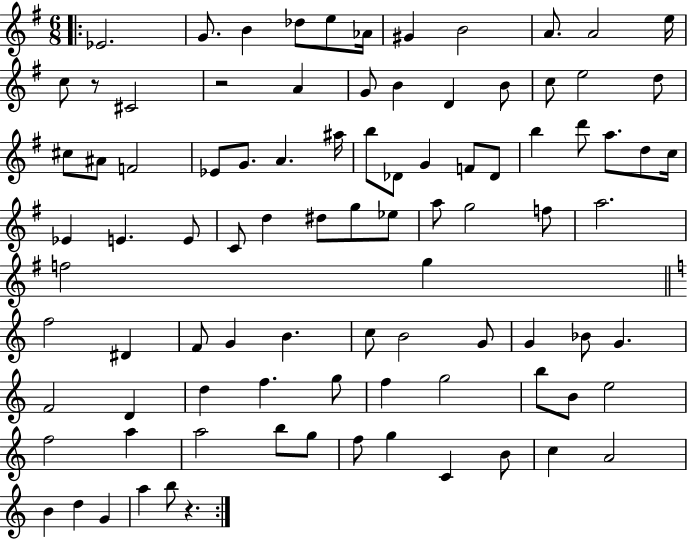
{
  \clef treble
  \numericTimeSignature
  \time 6/8
  \key g \major
  \repeat volta 2 { \bar ".|:" ees'2. | g'8. b'4 des''8 e''8 aes'16 | gis'4 b'2 | a'8. a'2 e''16 | \break c''8 r8 cis'2 | r2 a'4 | g'8 b'4 d'4 b'8 | c''8 e''2 d''8 | \break cis''8 ais'8 f'2 | ees'8 g'8. a'4. ais''16 | b''8 des'8 g'4 f'8 des'8 | b''4 d'''8 a''8. d''8 c''16 | \break ees'4 e'4. e'8 | c'8 d''4 dis''8 g''8 ees''8 | a''8 g''2 f''8 | a''2. | \break f''2 g''4 | \bar "||" \break \key c \major f''2 dis'4 | f'8 g'4 b'4. | c''8 b'2 g'8 | g'4 bes'8 g'4. | \break f'2 d'4 | d''4 f''4. g''8 | f''4 g''2 | b''8 b'8 e''2 | \break f''2 a''4 | a''2 b''8 g''8 | f''8 g''4 c'4 b'8 | c''4 a'2 | \break b'4 d''4 g'4 | a''4 b''8 r4. | }
}